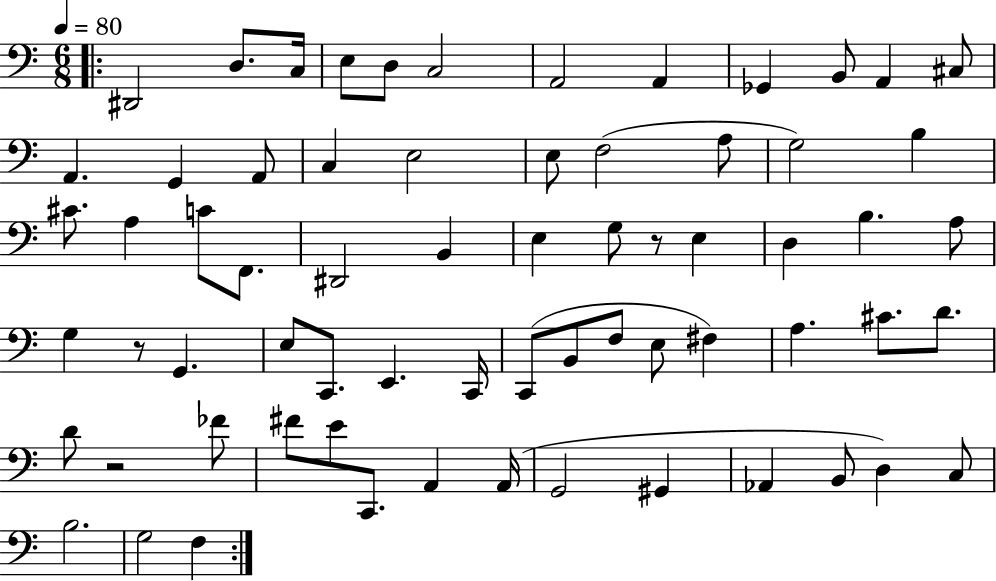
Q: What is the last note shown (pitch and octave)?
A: F3